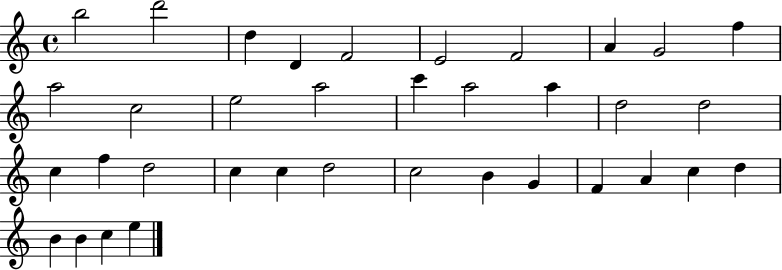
X:1
T:
M:C
L:1/8
K:C
b4 d'4 | d2 D2 F4 | E4 F4 | A2 G4 f2 |
a4 c4 | e4 a4 | c'2 a4 a2 | d4 d4 |
c2 f2 d4 | c2 c2 d4 | c4 B2 G2 | F2 A2 c2 d2 |
B2 B2 c2 e2 |]